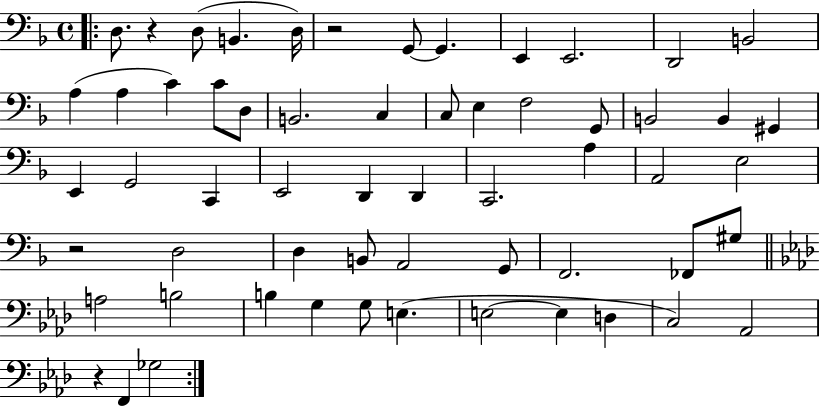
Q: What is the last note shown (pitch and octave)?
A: Gb3